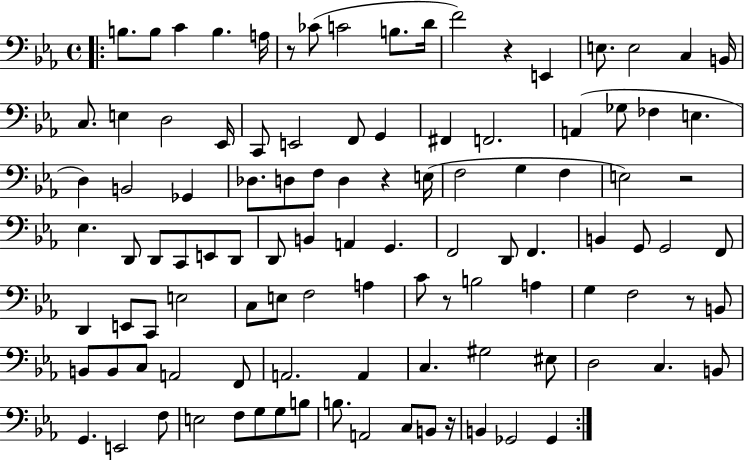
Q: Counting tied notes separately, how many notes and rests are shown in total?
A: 107